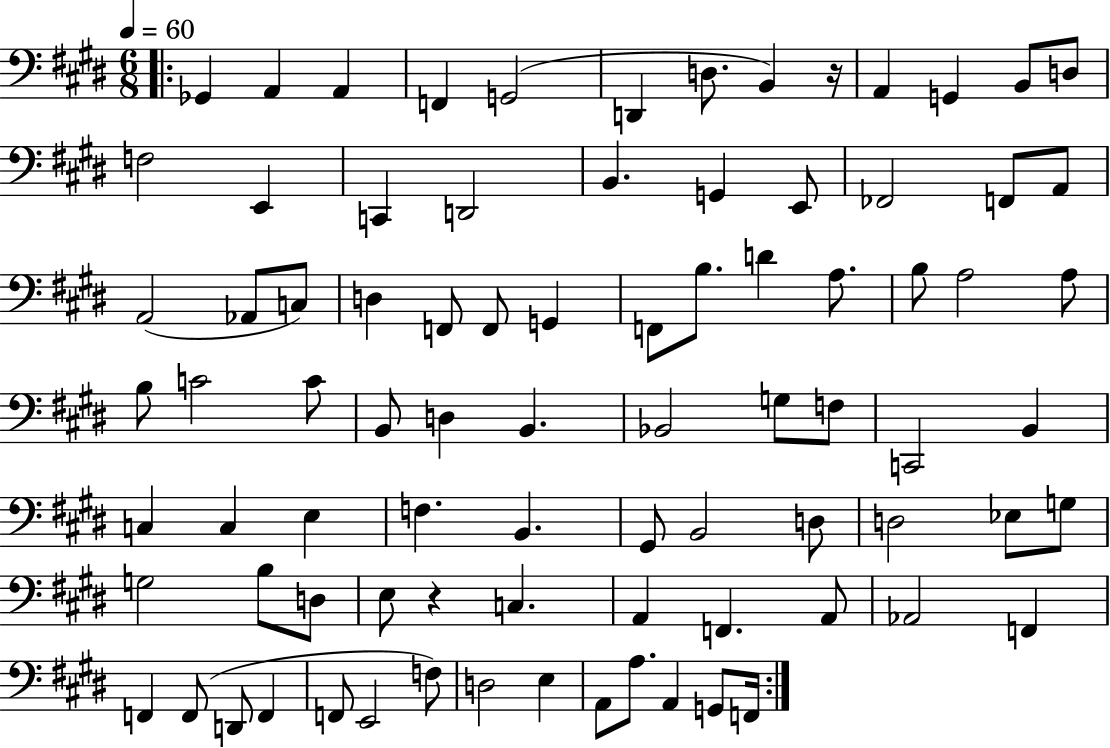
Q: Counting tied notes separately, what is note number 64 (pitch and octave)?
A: A2